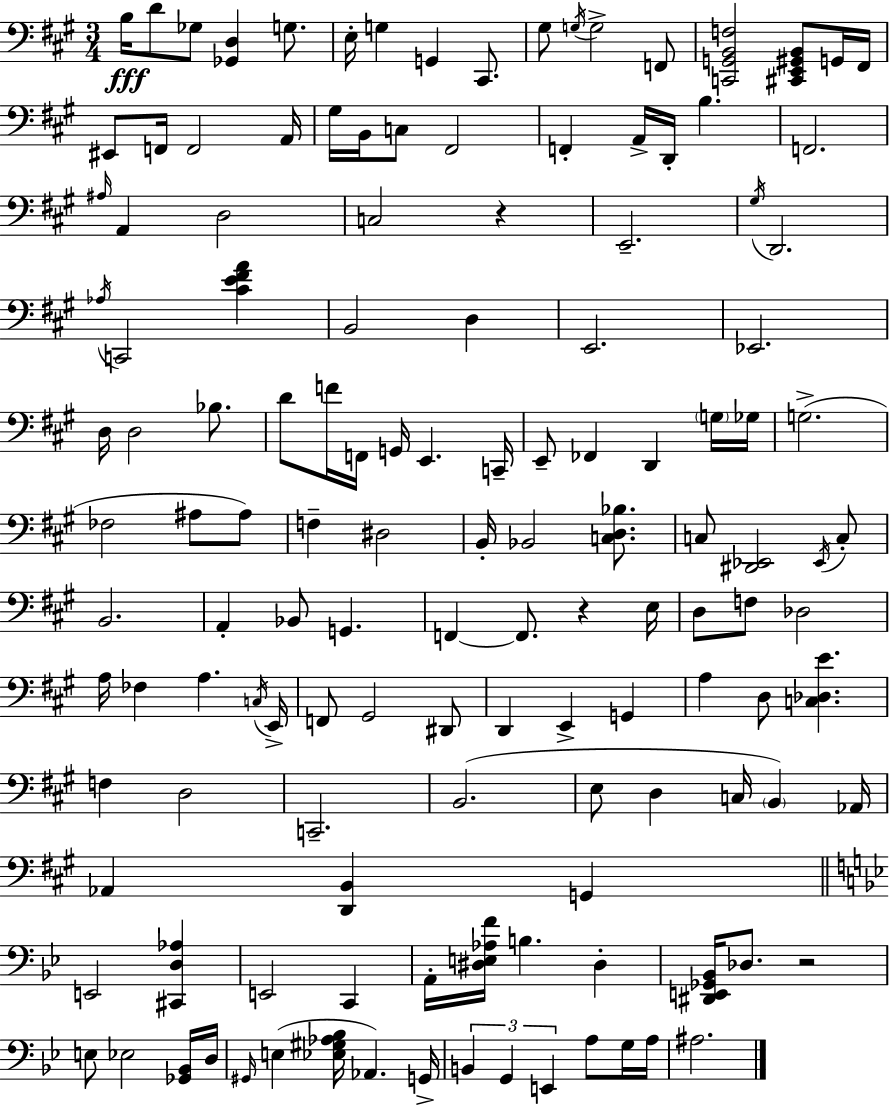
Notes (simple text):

B3/s D4/e Gb3/e [Gb2,D3]/q G3/e. E3/s G3/q G2/q C#2/e. G#3/e {G3/s} G3/h F2/e [C2,G2,B2,F3]/h [C#2,E2,G#2,B2]/e G2/s F#2/s E#2/e F2/s F2/h A2/s G#3/s B2/s C3/e F#2/h F2/q A2/s D2/s B3/q. F2/h. {A#3/s} A2/q D3/h C3/h R/q E2/h. {G#3/s} D2/h. {Ab3/s} C2/h [C#4,E4,F#4,A4]/q B2/h D3/q E2/h. Eb2/h. D3/s D3/h Bb3/e. D4/e F4/s F2/s G2/s E2/q. C2/s E2/e Fb2/q D2/q G3/s Gb3/s G3/h. Fb3/h A#3/e A#3/e F3/q D#3/h B2/s Bb2/h [C3,D3,Bb3]/e. C3/e [D#2,Eb2]/h {Eb2/s} C3/e B2/h. A2/q Bb2/e G2/q. F2/q F2/e. R/q E3/s D3/e F3/e Db3/h A3/s Fb3/q A3/q. {C3/s} E2/s F2/e G#2/h D#2/e D2/q E2/q G2/q A3/q D3/e [C3,Db3,E4]/q. F3/q D3/h C2/h. B2/h. E3/e D3/q C3/s B2/q Ab2/s Ab2/q [D2,B2]/q G2/q E2/h [C#2,D3,Ab3]/q E2/h C2/q A2/s [D#3,E3,Ab3,F4]/s B3/q. D#3/q [D#2,E2,Gb2,Bb2]/s Db3/e. R/h E3/e Eb3/h [Gb2,Bb2]/s D3/s {G#2/s} E3/q [Eb3,G#3,Ab3,Bb3]/s Ab2/q. G2/s 3(B2/q G2/q E2/q) A3/e G3/s A3/s A#3/h.